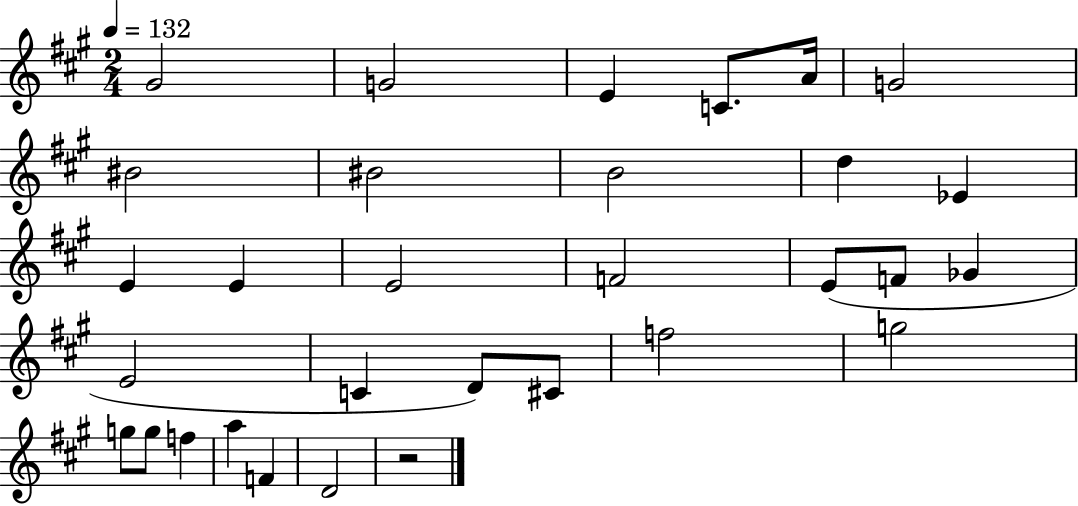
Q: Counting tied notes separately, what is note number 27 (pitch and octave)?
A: F5